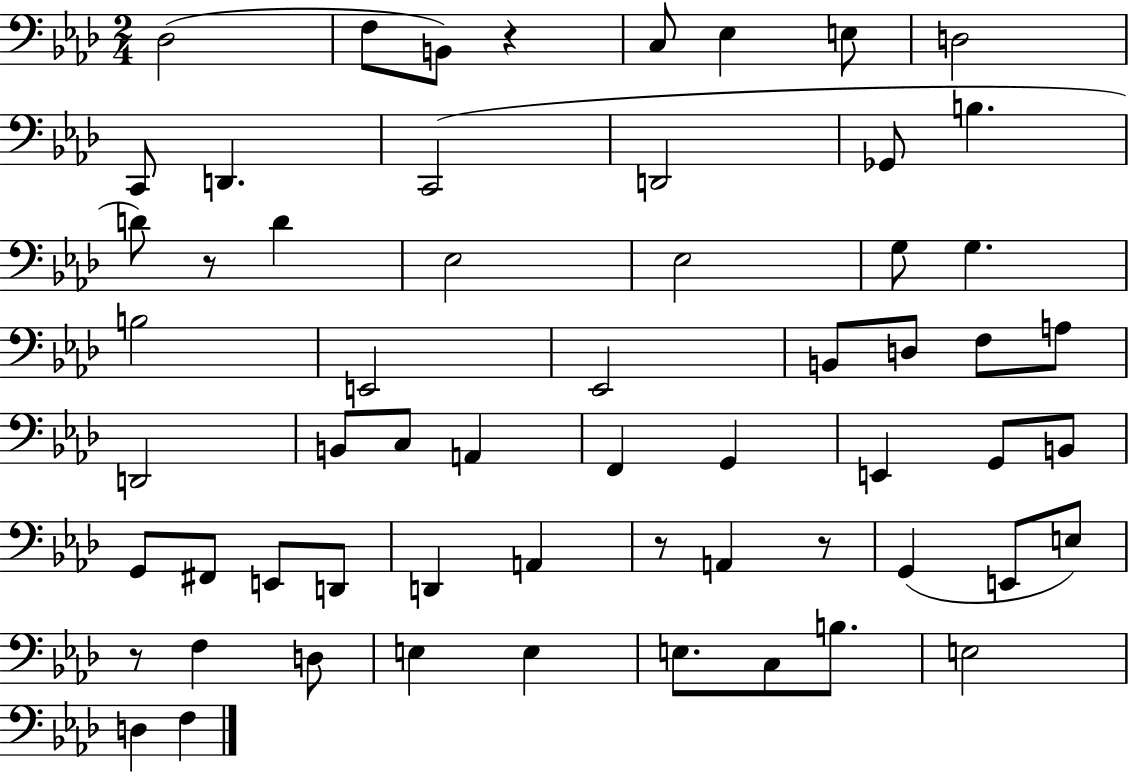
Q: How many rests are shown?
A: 5